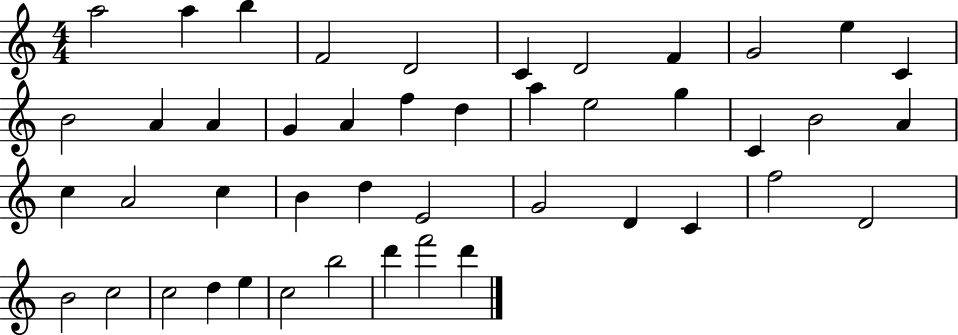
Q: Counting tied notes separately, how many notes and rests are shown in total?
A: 45